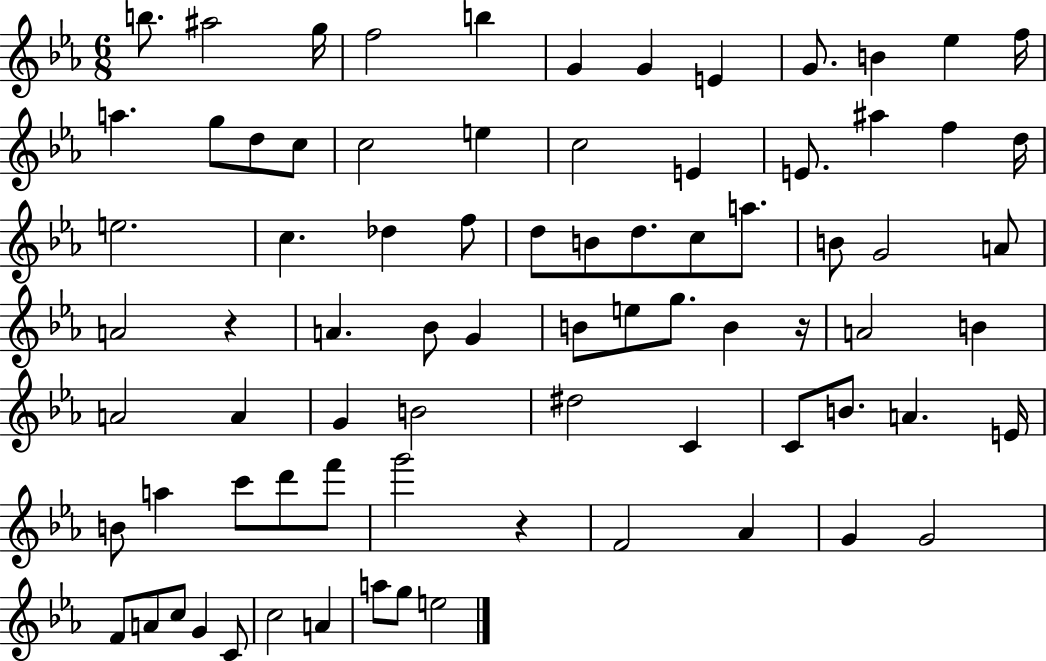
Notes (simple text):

B5/e. A#5/h G5/s F5/h B5/q G4/q G4/q E4/q G4/e. B4/q Eb5/q F5/s A5/q. G5/e D5/e C5/e C5/h E5/q C5/h E4/q E4/e. A#5/q F5/q D5/s E5/h. C5/q. Db5/q F5/e D5/e B4/e D5/e. C5/e A5/e. B4/e G4/h A4/e A4/h R/q A4/q. Bb4/e G4/q B4/e E5/e G5/e. B4/q R/s A4/h B4/q A4/h A4/q G4/q B4/h D#5/h C4/q C4/e B4/e. A4/q. E4/s B4/e A5/q C6/e D6/e F6/e G6/h R/q F4/h Ab4/q G4/q G4/h F4/e A4/e C5/e G4/q C4/e C5/h A4/q A5/e G5/e E5/h